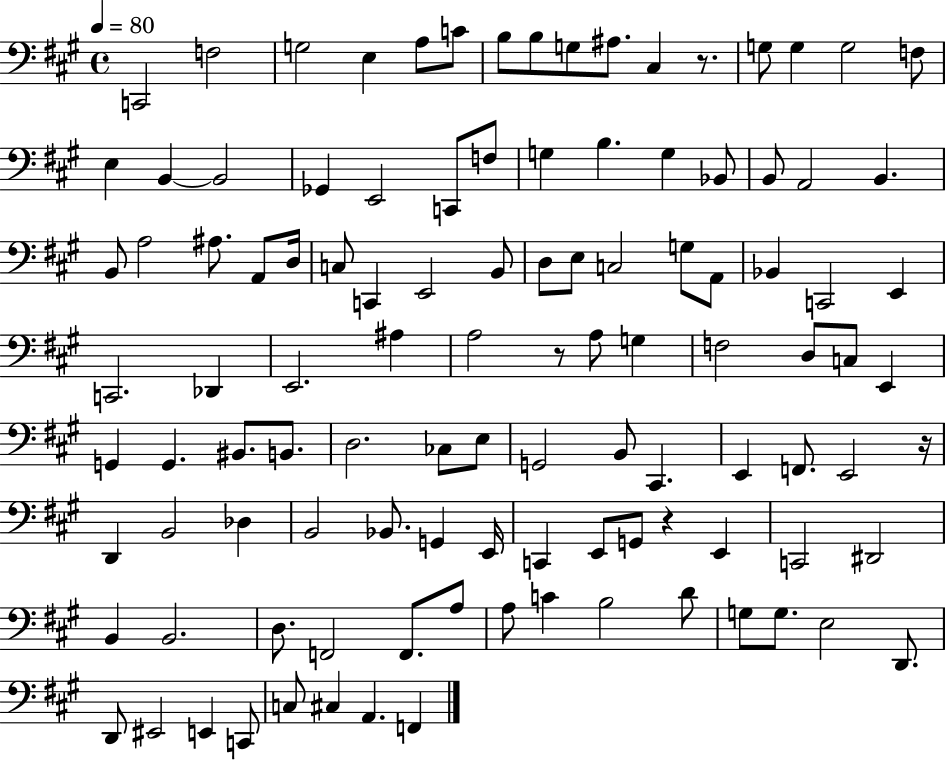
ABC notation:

X:1
T:
M:C
L:1/8
Q:1/4=80
K:A clef=bass
=C,,4 =F,4 | =G,4 E,2 A, =C | B, B, =G, ^A,3/2 C,2 z3/2 | =G, =G,2 =G,4 =F, |
E,2 B,,2- B,,4 | _G,,2 E,,4 =C,, =F, | =G,2 B,3 =G,2 _B,, | B,, A,,4 B,,3 |
B,, A,4 ^A,3/2 =A,, D,/2 | =C, =C,,2 E,,4 B,, | D, E, =C,4 =G, A,, | _B,,2 =C,,4 E,,2 |
=C,,6 _D,,2 | E,,6 ^A,2 | A,4 z A, =G,2 | =F,4 D, =C, E,,2 |
=G,,2 =G,,3 ^B,,3/2 =B,,3/2 | D,6 _C, E, | =G,,4 B,, C,,3 | E,,2 =F,,3/2 E,,4 z/2 |
D,,2 B,,4 _D,2 | B,,4 _B,,3/2 =G,,2 E,,/2 | =C,,2 E,, =G,, z2 E,,2 | =C,,4 ^D,,4 |
B,,2 B,,6 | D,3/2 =F,,4 =F,,3/2 A, | A, =C2 B,4 D | =G, =G,3/2 E,4 D,,3/2 |
D,, ^E,,4 =E,,2 =C,, | =C, ^C,2 A,,3 =F,,2 |]